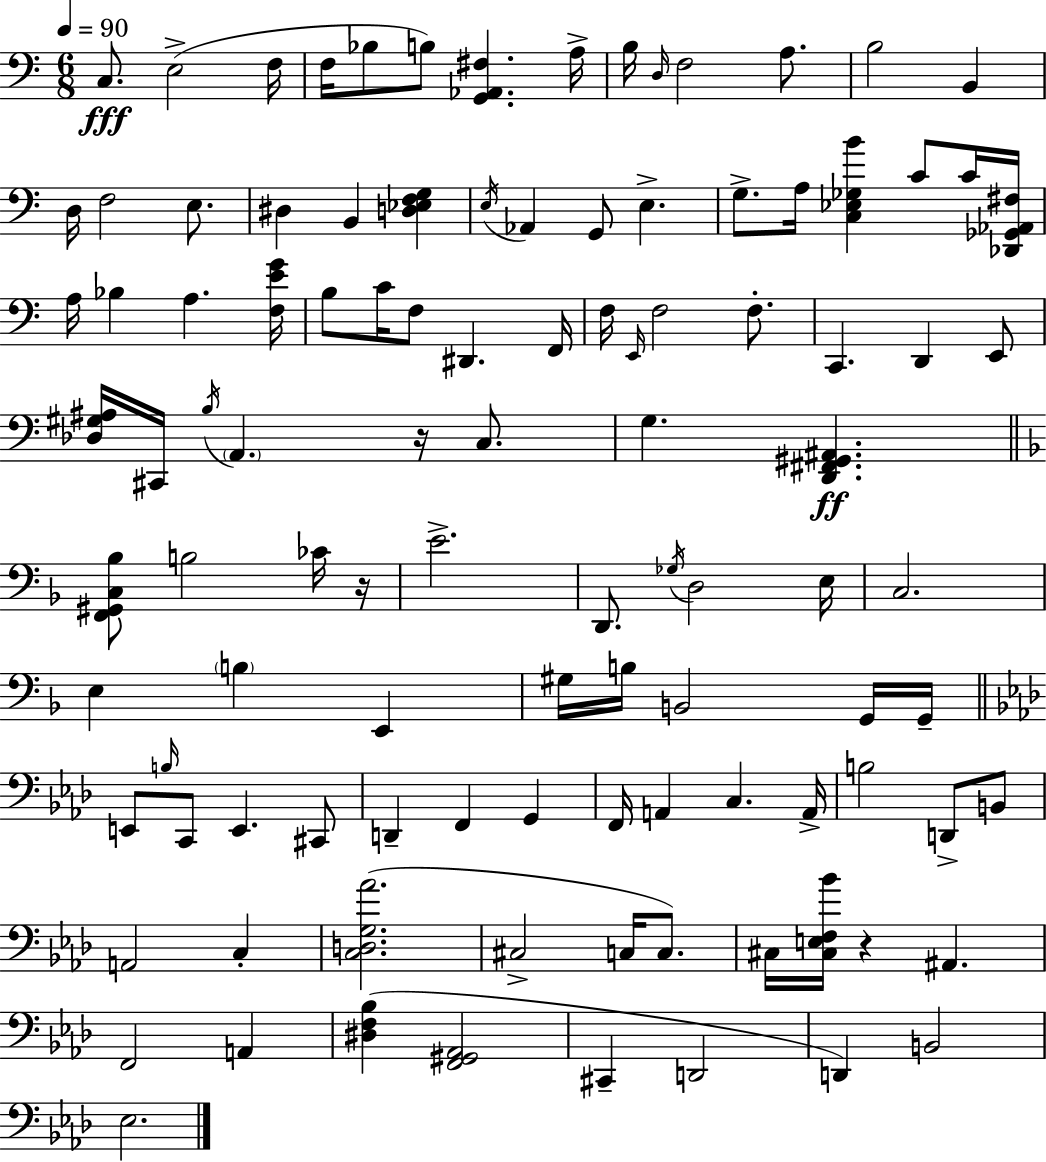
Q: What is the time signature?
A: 6/8